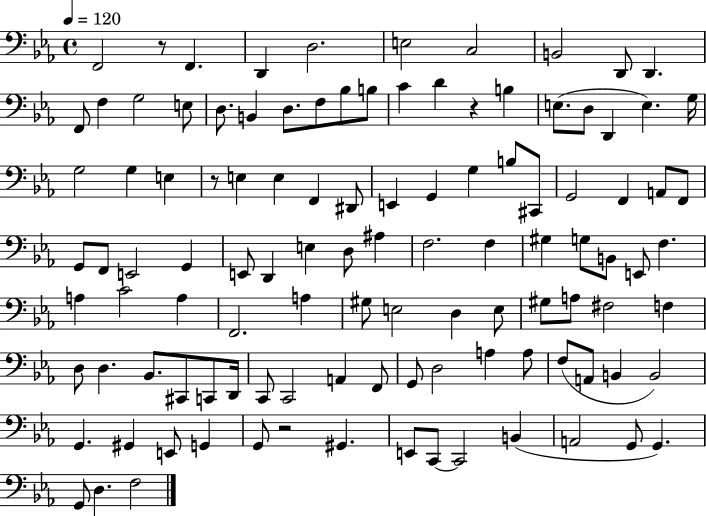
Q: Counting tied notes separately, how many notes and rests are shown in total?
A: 110